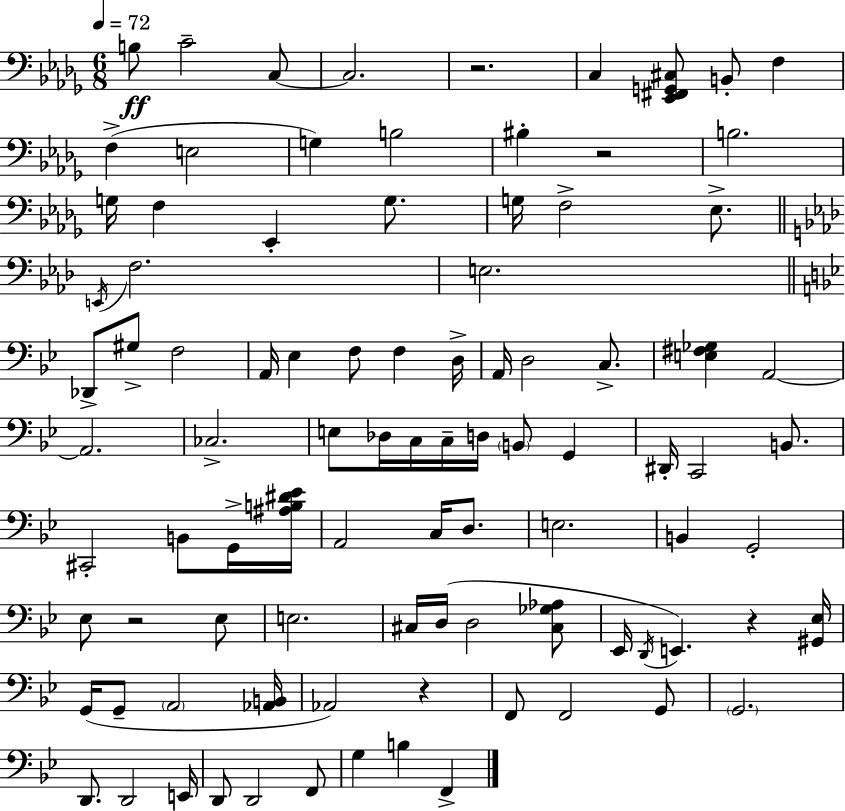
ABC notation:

X:1
T:
M:6/8
L:1/8
Q:1/4=72
K:Bbm clef=bass
!ff!=B, !tenuto!C4 C,- | C,6 | z6 | C,2 [E,,^F,,=G,,^C,] .=B,, =F,2 |
(!accent!F,2 =E,4 | =G,2) =B,4 | .^B,2 z4 | =B,6 |
=G,/2 F,2 .E,,2 =G,3/2 | =G,/2 !accent!F,4 !accent!E,3/2 ||
K:Ab clef=bass
{/=E,,/2} F,6 | =E,6 ||
K:Gm clef=bass
!accent!_D,, !accent!^G, F,4 | A,,/2 E,2 F, F,2 !accent!D,/2 | A,,/2 D,4 !accent!C,3/2 | [=E,^F,_G,]2 A,,4- |
A,,6 | !accent!_C,6 | =E, _D,/2 C,/2 !tenuto!C,/2 =D,/2 =B,, G,,2 | .^D,,/2 C,,4 =B,,3/2 |
.^C,,4 =B,, !accent!G,,/2 [^A,=B,^DE]/2 | A,,4 C,/2 D,3/2 | =E,6 | =B,,2 .G,,4 |
E, z4 E, | =E,6 | ^C,/2 (D,/2 D,4 [^C,_G,_A,] | E,,/2 {/D,,/2} =E,,3) z2 [^G,,_E,]/2 |
(G,,/2 !tenuto!G,, A,,4 [_A,,=B,,]/2 | _A,,4) z2 | F,, F,,4 G,, | G,,6 |
D,,3/2 D,,4 =E,,/2 | D,, D,,4 F,, | G,2 =B,2 !accent!F,,2 |]